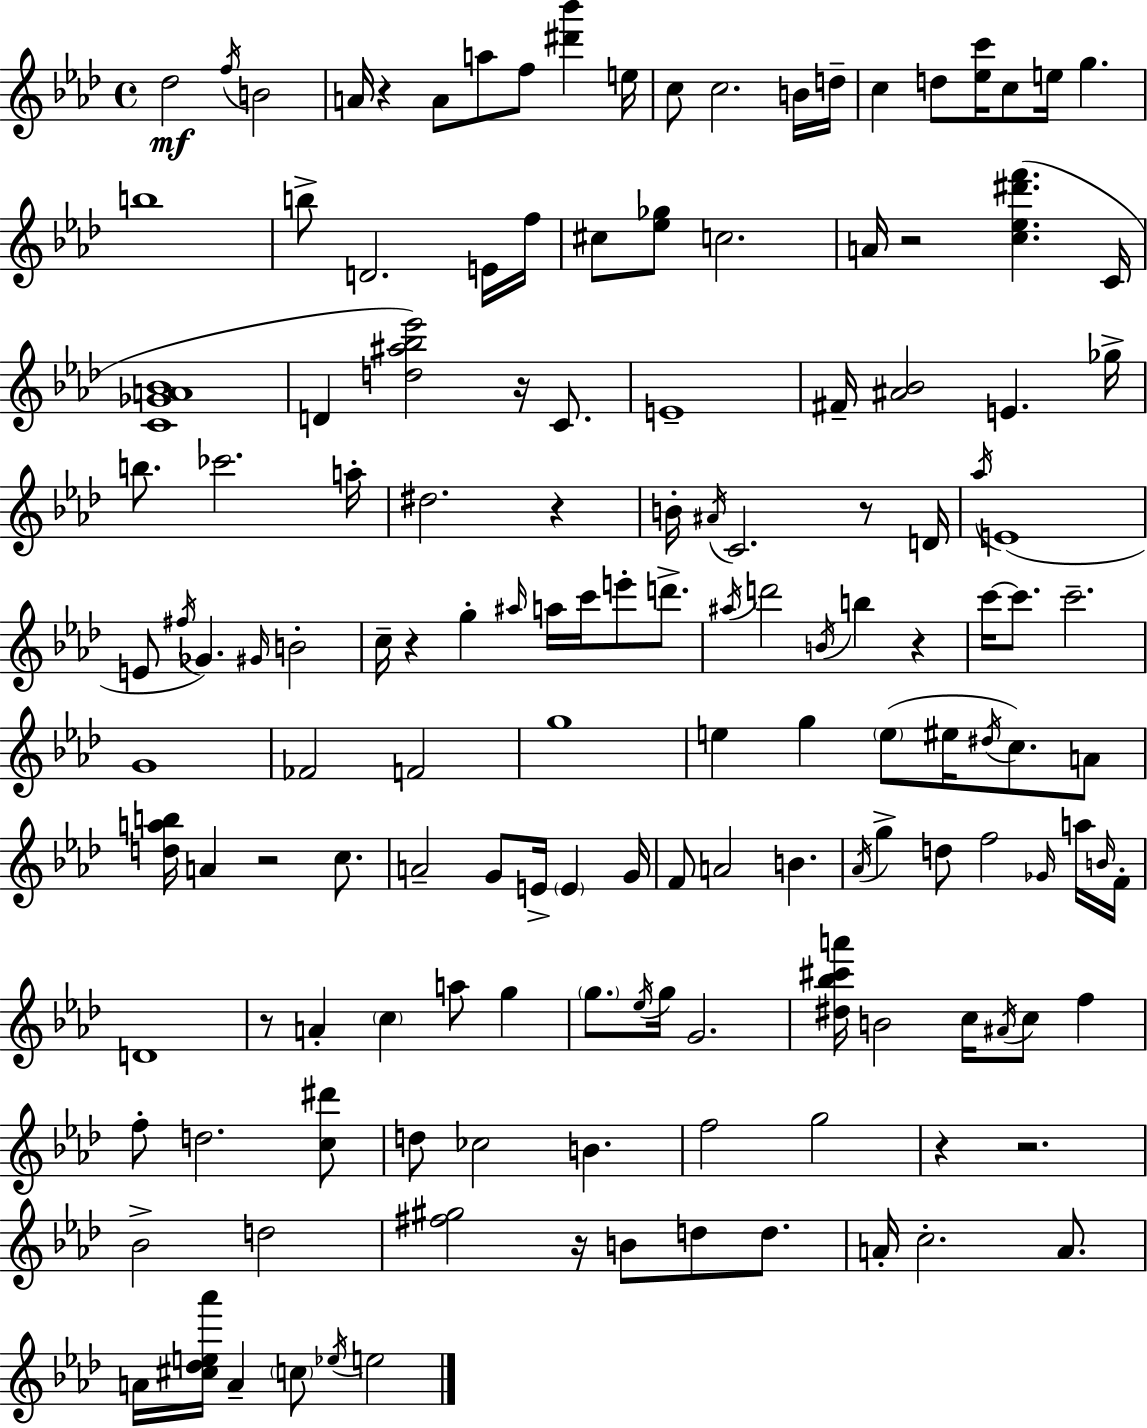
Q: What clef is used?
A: treble